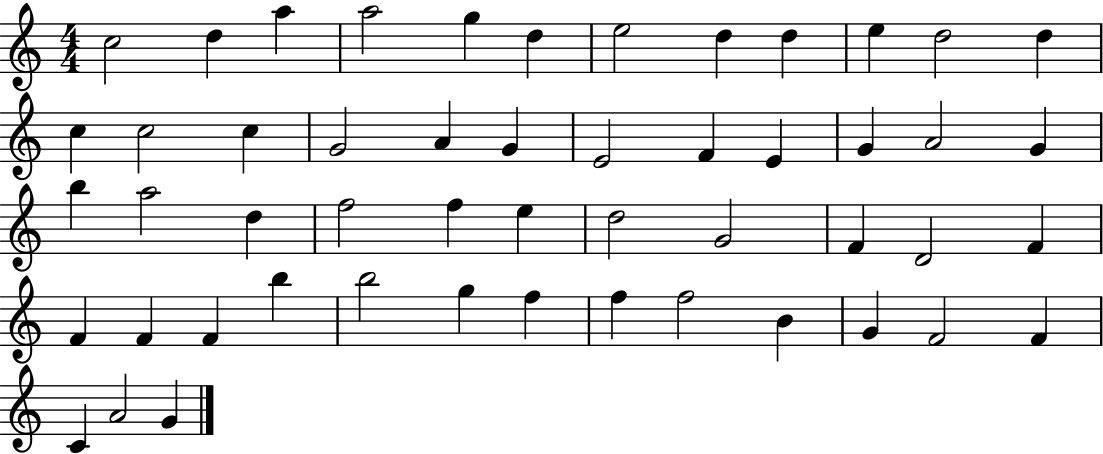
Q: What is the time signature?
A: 4/4